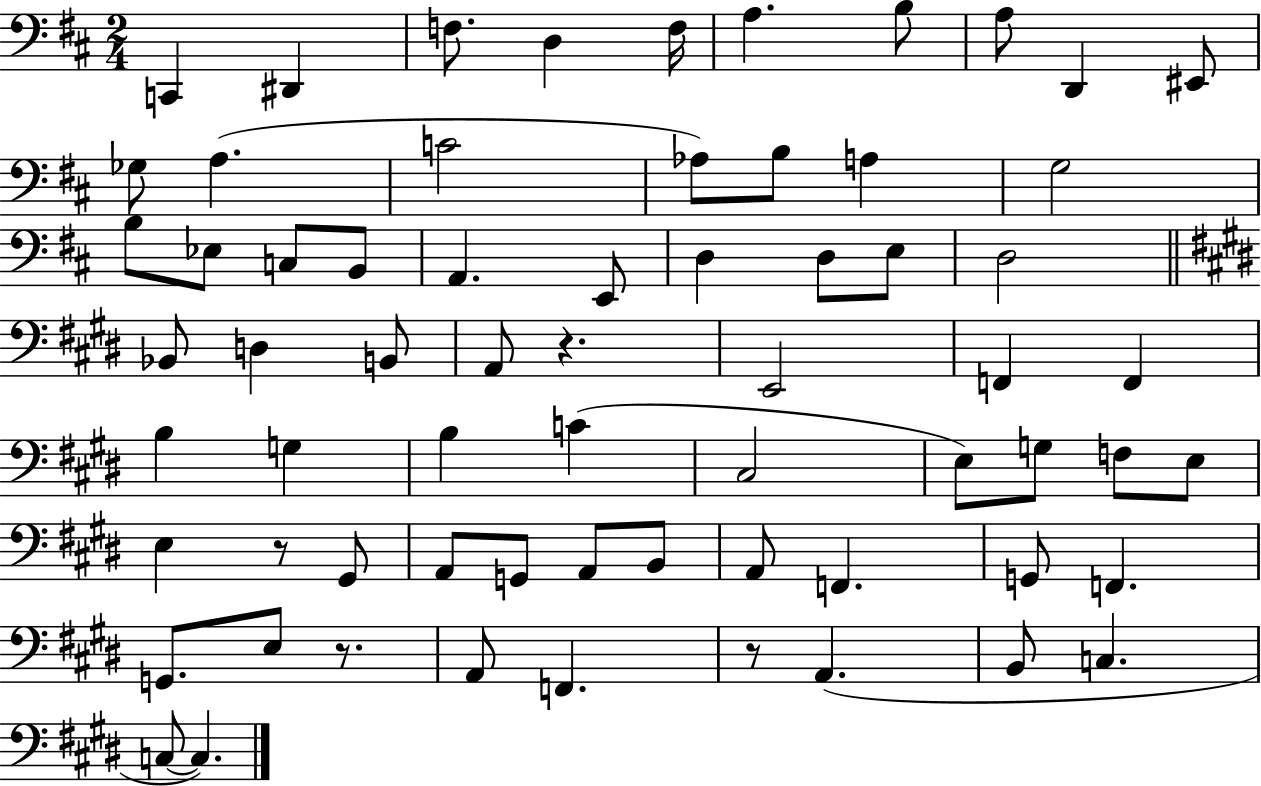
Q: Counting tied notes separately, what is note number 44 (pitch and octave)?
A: E3